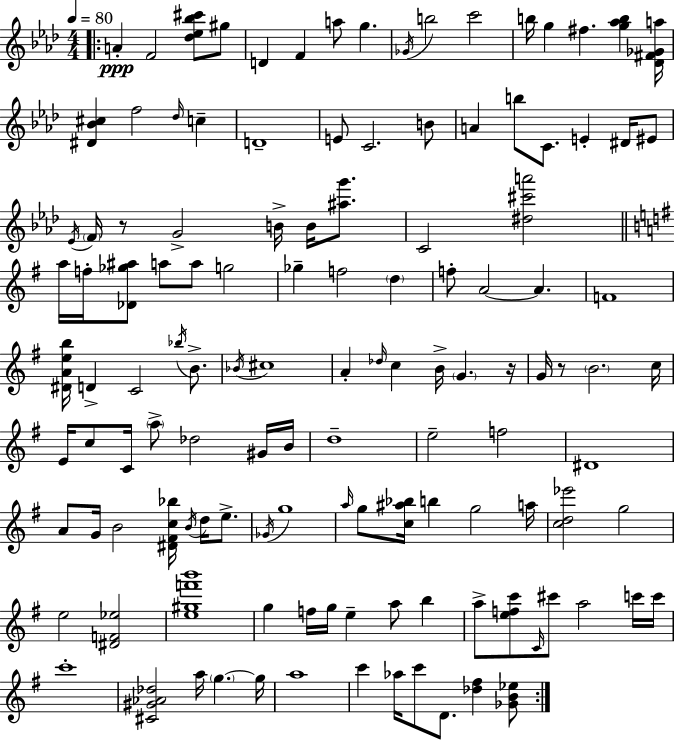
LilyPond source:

{
  \clef treble
  \numericTimeSignature
  \time 4/4
  \key f \minor
  \tempo 4 = 80
  \repeat volta 2 { \bar ".|:" a'4-.\ppp f'2 <des'' ees'' bes'' cis'''>8 gis''8 | d'4 f'4 a''8 g''4. | \acciaccatura { ges'16 } b''2 c'''2 | b''16 g''4 fis''4. <g'' aes'' b''>4 <des' fis' ges' a''>16 | \break <dis' bes' cis''>4 f''2 \grace { des''16 } c''4-- | d'1-- | e'8 c'2. b'8 | a'4 b''8 c'8. e'4-. dis'16 eis'8 | \break \acciaccatura { ees'16 } \parenthesize f'16 r8 g'2-> b'16-> b'16 <ais'' g'''>8. | c'2 <dis'' cis''' a'''>2 | \bar "||" \break \key e \minor a''16 f''16-. <des' ges'' ais''>8 a''8 a''8 g''2 | ges''4-- f''2 \parenthesize d''4 | f''8-. a'2~ a'4. | f'1 | \break <dis' a' e'' b''>16 d'4-> c'2 \acciaccatura { bes''16 } b'8.-> | \acciaccatura { bes'16 } cis''1 | a'4-. \grace { des''16 } c''4 b'16-> \parenthesize g'4. r16 | g'16 r8 \parenthesize b'2. c''16 | \break e'16 c''8 c'16 \parenthesize a''8-> des''2 gis'16 b'16 | d''1-- | e''2-- f''2 | dis'1 | \break a'8 g'16 b'2 <dis' fis' c'' bes''>16 \acciaccatura { b'16 } d''16 e''8.-> | \acciaccatura { ges'16 } g''1 | \grace { a''16 } g''8 <c'' ais'' bes''>16 b''4 g''2 a''16 | <c'' d'' ees'''>2 g''2 | \break e''2 <dis' f' ees''>2 | <e'' gis'' f''' b'''>1 | g''4 f''16 g''16 e''4-- a''8 b''4 | a''8-> <e'' f'' c'''>8 \grace { c'16 } cis'''8 a''2 c'''16 c'''16 | \break c'''1-. | <cis' gis' aes' des''>2 a''16 \parenthesize g''4.~ g''16 | a''1 | c'''4 aes''16 c'''8 d'8. <des'' fis''>4 <ges' b' ees''>8 | \break }
}